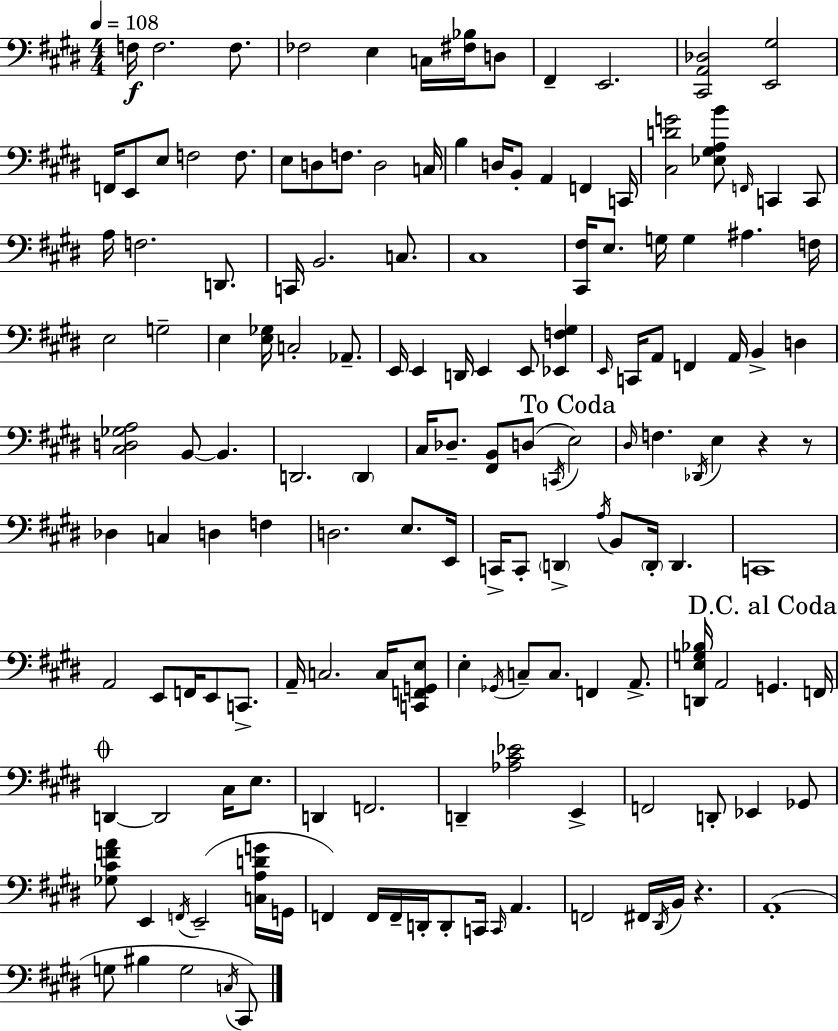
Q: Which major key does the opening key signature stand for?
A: E major